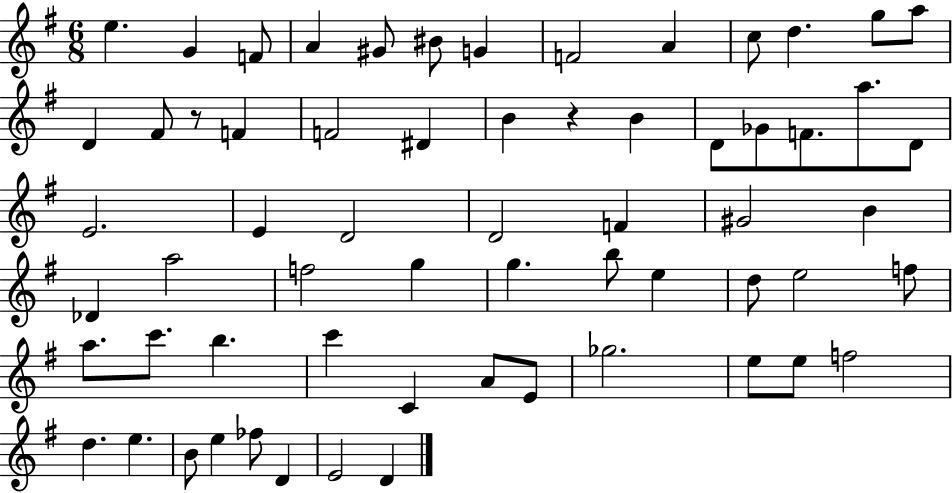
E5/q. G4/q F4/e A4/q G#4/e B#4/e G4/q F4/h A4/q C5/e D5/q. G5/e A5/e D4/q F#4/e R/e F4/q F4/h D#4/q B4/q R/q B4/q D4/e Gb4/e F4/e. A5/e. D4/e E4/h. E4/q D4/h D4/h F4/q G#4/h B4/q Db4/q A5/h F5/h G5/q G5/q. B5/e E5/q D5/e E5/h F5/e A5/e. C6/e. B5/q. C6/q C4/q A4/e E4/e Gb5/h. E5/e E5/e F5/h D5/q. E5/q. B4/e E5/q Fb5/e D4/q E4/h D4/q